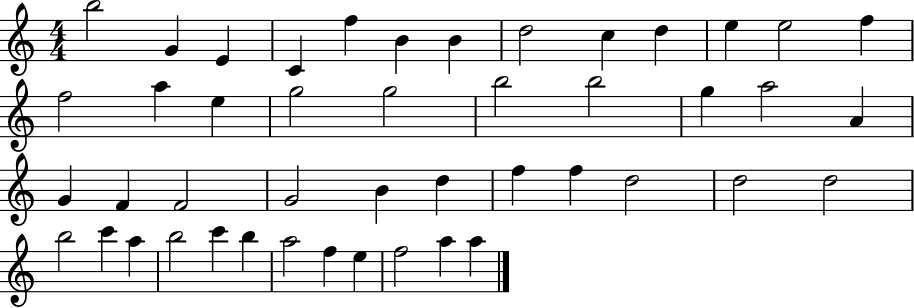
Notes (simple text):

B5/h G4/q E4/q C4/q F5/q B4/q B4/q D5/h C5/q D5/q E5/q E5/h F5/q F5/h A5/q E5/q G5/h G5/h B5/h B5/h G5/q A5/h A4/q G4/q F4/q F4/h G4/h B4/q D5/q F5/q F5/q D5/h D5/h D5/h B5/h C6/q A5/q B5/h C6/q B5/q A5/h F5/q E5/q F5/h A5/q A5/q